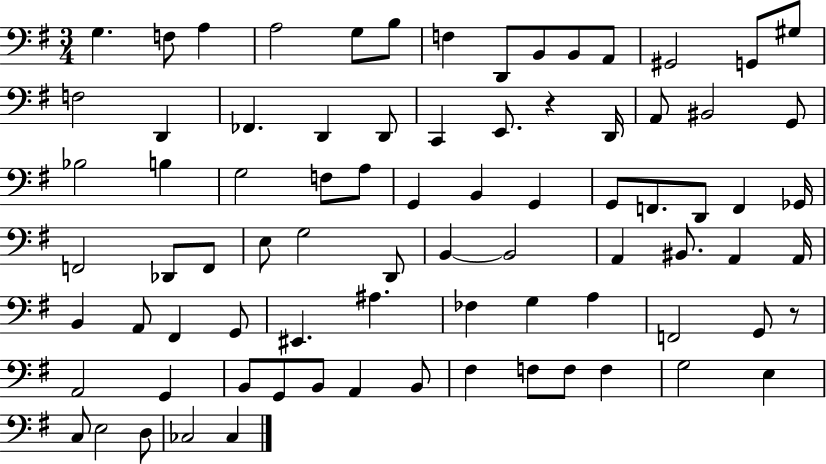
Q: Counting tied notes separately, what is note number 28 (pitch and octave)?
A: G3